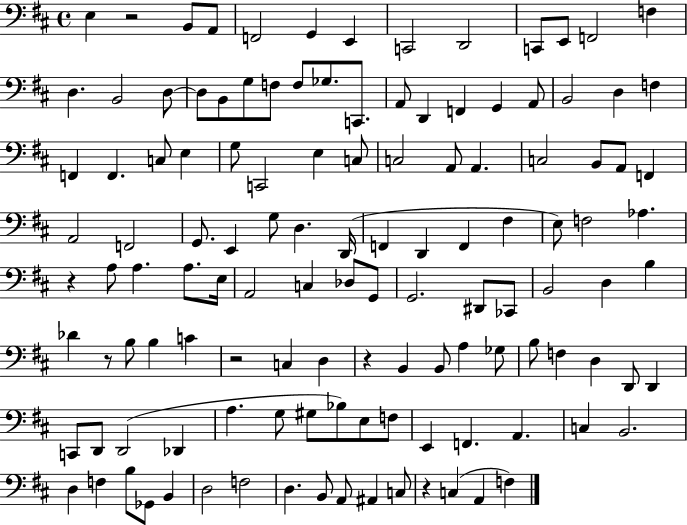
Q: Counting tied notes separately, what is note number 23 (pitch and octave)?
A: A2